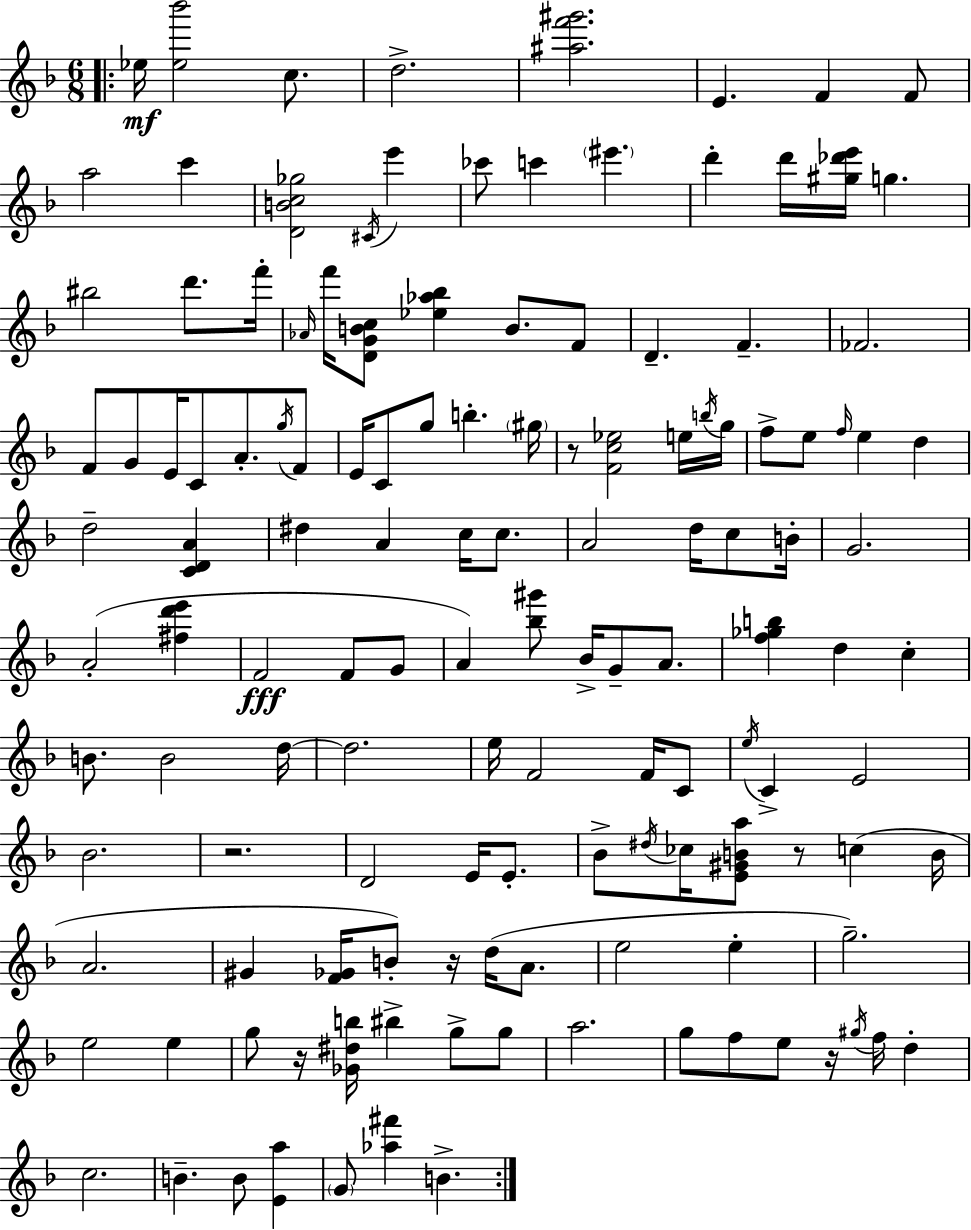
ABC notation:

X:1
T:
M:6/8
L:1/8
K:F
|: !mf!_e/2 [_eb']4 c3/2 | !accent!d6 | [^af'^g']6 | E3 F2 F |
a4 c'2 | [D=Bc_g]4 {/^C/2} e'2 | _c' =c'2 ^e'3 | .d'2 d'/2 [^g_d'e']/2 =g3 |
^b4 d'3/2 .f'/2 | {_A/2} f'/2 [DG=Bc] [_e_a_b]2 =B3/2 F | !tenuto!D3 !tenuto!F3 | _F6 |
F G E/2 C .A3/2 {/g/2} F | E/2 C g .=b3 ^g/2 | z [Fc_e]4 =e/2 {/=b/2} g/2 | !accent!f e {f/2} e2 d2 |
!tenuto!d4 [CDA]2 | ^d2 A2 c/2 c3/2 | A4 d/2 c .=B/2 | G6 |
(.A4 [^fd'e']2 | !fff!F4 F G | A2) [b^g'] !accent!B/2 !tenuto!=G A3/2 | [f_g=b]2 d2 .c2 |
=B3/2 =B4 d/2- | d6 | e/2 F4 F/2 C | {/e/2} !accent!C2 E4 |
B6 | z6 | D4 E/2 .E3/2 | !accent!B {/^d/2} _c/2 [E^G=Ba] z (=c2 =B/2 |
A6 | ^G2 [F_G]/2 .=B) z/2 (d/2 A3/2 | e4 .e2 | !tenuto!g6) |
e4 e2 | g z/2 [_G^d=b]/2 !accent!^b2 !accent!=g =g | a6 | g f e z/2 {/^g/2} f/2 .d2 |
c6 | !tenuto!=B3 =B [Ea]2 | G [_a^f']2 !accent!=B3 :|